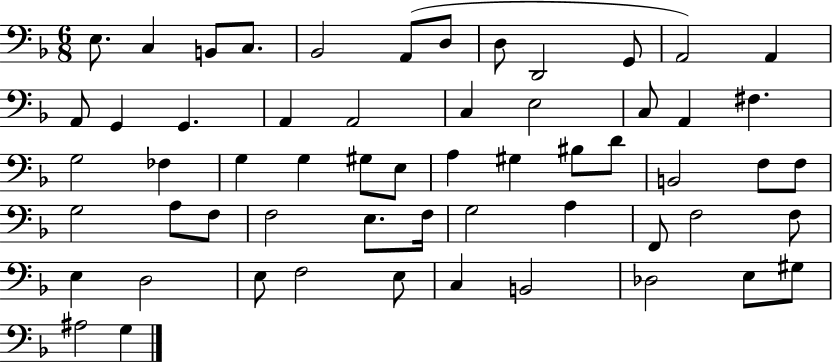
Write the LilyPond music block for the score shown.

{
  \clef bass
  \numericTimeSignature
  \time 6/8
  \key f \major
  e8. c4 b,8 c8. | bes,2 a,8( d8 | d8 d,2 g,8 | a,2) a,4 | \break a,8 g,4 g,4. | a,4 a,2 | c4 e2 | c8 a,4 fis4. | \break g2 fes4 | g4 g4 gis8 e8 | a4 gis4 bis8 d'8 | b,2 f8 f8 | \break g2 a8 f8 | f2 e8. f16 | g2 a4 | f,8 f2 f8 | \break e4 d2 | e8 f2 e8 | c4 b,2 | des2 e8 gis8 | \break ais2 g4 | \bar "|."
}